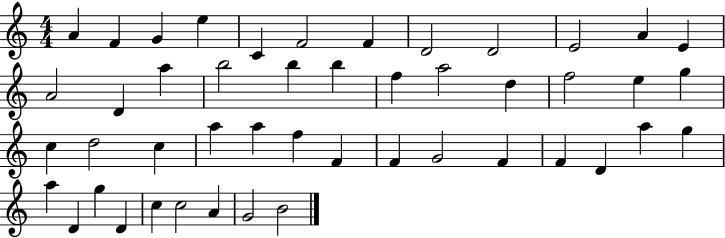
A4/q F4/q G4/q E5/q C4/q F4/h F4/q D4/h D4/h E4/h A4/q E4/q A4/h D4/q A5/q B5/h B5/q B5/q F5/q A5/h D5/q F5/h E5/q G5/q C5/q D5/h C5/q A5/q A5/q F5/q F4/q F4/q G4/h F4/q F4/q D4/q A5/q G5/q A5/q D4/q G5/q D4/q C5/q C5/h A4/q G4/h B4/h